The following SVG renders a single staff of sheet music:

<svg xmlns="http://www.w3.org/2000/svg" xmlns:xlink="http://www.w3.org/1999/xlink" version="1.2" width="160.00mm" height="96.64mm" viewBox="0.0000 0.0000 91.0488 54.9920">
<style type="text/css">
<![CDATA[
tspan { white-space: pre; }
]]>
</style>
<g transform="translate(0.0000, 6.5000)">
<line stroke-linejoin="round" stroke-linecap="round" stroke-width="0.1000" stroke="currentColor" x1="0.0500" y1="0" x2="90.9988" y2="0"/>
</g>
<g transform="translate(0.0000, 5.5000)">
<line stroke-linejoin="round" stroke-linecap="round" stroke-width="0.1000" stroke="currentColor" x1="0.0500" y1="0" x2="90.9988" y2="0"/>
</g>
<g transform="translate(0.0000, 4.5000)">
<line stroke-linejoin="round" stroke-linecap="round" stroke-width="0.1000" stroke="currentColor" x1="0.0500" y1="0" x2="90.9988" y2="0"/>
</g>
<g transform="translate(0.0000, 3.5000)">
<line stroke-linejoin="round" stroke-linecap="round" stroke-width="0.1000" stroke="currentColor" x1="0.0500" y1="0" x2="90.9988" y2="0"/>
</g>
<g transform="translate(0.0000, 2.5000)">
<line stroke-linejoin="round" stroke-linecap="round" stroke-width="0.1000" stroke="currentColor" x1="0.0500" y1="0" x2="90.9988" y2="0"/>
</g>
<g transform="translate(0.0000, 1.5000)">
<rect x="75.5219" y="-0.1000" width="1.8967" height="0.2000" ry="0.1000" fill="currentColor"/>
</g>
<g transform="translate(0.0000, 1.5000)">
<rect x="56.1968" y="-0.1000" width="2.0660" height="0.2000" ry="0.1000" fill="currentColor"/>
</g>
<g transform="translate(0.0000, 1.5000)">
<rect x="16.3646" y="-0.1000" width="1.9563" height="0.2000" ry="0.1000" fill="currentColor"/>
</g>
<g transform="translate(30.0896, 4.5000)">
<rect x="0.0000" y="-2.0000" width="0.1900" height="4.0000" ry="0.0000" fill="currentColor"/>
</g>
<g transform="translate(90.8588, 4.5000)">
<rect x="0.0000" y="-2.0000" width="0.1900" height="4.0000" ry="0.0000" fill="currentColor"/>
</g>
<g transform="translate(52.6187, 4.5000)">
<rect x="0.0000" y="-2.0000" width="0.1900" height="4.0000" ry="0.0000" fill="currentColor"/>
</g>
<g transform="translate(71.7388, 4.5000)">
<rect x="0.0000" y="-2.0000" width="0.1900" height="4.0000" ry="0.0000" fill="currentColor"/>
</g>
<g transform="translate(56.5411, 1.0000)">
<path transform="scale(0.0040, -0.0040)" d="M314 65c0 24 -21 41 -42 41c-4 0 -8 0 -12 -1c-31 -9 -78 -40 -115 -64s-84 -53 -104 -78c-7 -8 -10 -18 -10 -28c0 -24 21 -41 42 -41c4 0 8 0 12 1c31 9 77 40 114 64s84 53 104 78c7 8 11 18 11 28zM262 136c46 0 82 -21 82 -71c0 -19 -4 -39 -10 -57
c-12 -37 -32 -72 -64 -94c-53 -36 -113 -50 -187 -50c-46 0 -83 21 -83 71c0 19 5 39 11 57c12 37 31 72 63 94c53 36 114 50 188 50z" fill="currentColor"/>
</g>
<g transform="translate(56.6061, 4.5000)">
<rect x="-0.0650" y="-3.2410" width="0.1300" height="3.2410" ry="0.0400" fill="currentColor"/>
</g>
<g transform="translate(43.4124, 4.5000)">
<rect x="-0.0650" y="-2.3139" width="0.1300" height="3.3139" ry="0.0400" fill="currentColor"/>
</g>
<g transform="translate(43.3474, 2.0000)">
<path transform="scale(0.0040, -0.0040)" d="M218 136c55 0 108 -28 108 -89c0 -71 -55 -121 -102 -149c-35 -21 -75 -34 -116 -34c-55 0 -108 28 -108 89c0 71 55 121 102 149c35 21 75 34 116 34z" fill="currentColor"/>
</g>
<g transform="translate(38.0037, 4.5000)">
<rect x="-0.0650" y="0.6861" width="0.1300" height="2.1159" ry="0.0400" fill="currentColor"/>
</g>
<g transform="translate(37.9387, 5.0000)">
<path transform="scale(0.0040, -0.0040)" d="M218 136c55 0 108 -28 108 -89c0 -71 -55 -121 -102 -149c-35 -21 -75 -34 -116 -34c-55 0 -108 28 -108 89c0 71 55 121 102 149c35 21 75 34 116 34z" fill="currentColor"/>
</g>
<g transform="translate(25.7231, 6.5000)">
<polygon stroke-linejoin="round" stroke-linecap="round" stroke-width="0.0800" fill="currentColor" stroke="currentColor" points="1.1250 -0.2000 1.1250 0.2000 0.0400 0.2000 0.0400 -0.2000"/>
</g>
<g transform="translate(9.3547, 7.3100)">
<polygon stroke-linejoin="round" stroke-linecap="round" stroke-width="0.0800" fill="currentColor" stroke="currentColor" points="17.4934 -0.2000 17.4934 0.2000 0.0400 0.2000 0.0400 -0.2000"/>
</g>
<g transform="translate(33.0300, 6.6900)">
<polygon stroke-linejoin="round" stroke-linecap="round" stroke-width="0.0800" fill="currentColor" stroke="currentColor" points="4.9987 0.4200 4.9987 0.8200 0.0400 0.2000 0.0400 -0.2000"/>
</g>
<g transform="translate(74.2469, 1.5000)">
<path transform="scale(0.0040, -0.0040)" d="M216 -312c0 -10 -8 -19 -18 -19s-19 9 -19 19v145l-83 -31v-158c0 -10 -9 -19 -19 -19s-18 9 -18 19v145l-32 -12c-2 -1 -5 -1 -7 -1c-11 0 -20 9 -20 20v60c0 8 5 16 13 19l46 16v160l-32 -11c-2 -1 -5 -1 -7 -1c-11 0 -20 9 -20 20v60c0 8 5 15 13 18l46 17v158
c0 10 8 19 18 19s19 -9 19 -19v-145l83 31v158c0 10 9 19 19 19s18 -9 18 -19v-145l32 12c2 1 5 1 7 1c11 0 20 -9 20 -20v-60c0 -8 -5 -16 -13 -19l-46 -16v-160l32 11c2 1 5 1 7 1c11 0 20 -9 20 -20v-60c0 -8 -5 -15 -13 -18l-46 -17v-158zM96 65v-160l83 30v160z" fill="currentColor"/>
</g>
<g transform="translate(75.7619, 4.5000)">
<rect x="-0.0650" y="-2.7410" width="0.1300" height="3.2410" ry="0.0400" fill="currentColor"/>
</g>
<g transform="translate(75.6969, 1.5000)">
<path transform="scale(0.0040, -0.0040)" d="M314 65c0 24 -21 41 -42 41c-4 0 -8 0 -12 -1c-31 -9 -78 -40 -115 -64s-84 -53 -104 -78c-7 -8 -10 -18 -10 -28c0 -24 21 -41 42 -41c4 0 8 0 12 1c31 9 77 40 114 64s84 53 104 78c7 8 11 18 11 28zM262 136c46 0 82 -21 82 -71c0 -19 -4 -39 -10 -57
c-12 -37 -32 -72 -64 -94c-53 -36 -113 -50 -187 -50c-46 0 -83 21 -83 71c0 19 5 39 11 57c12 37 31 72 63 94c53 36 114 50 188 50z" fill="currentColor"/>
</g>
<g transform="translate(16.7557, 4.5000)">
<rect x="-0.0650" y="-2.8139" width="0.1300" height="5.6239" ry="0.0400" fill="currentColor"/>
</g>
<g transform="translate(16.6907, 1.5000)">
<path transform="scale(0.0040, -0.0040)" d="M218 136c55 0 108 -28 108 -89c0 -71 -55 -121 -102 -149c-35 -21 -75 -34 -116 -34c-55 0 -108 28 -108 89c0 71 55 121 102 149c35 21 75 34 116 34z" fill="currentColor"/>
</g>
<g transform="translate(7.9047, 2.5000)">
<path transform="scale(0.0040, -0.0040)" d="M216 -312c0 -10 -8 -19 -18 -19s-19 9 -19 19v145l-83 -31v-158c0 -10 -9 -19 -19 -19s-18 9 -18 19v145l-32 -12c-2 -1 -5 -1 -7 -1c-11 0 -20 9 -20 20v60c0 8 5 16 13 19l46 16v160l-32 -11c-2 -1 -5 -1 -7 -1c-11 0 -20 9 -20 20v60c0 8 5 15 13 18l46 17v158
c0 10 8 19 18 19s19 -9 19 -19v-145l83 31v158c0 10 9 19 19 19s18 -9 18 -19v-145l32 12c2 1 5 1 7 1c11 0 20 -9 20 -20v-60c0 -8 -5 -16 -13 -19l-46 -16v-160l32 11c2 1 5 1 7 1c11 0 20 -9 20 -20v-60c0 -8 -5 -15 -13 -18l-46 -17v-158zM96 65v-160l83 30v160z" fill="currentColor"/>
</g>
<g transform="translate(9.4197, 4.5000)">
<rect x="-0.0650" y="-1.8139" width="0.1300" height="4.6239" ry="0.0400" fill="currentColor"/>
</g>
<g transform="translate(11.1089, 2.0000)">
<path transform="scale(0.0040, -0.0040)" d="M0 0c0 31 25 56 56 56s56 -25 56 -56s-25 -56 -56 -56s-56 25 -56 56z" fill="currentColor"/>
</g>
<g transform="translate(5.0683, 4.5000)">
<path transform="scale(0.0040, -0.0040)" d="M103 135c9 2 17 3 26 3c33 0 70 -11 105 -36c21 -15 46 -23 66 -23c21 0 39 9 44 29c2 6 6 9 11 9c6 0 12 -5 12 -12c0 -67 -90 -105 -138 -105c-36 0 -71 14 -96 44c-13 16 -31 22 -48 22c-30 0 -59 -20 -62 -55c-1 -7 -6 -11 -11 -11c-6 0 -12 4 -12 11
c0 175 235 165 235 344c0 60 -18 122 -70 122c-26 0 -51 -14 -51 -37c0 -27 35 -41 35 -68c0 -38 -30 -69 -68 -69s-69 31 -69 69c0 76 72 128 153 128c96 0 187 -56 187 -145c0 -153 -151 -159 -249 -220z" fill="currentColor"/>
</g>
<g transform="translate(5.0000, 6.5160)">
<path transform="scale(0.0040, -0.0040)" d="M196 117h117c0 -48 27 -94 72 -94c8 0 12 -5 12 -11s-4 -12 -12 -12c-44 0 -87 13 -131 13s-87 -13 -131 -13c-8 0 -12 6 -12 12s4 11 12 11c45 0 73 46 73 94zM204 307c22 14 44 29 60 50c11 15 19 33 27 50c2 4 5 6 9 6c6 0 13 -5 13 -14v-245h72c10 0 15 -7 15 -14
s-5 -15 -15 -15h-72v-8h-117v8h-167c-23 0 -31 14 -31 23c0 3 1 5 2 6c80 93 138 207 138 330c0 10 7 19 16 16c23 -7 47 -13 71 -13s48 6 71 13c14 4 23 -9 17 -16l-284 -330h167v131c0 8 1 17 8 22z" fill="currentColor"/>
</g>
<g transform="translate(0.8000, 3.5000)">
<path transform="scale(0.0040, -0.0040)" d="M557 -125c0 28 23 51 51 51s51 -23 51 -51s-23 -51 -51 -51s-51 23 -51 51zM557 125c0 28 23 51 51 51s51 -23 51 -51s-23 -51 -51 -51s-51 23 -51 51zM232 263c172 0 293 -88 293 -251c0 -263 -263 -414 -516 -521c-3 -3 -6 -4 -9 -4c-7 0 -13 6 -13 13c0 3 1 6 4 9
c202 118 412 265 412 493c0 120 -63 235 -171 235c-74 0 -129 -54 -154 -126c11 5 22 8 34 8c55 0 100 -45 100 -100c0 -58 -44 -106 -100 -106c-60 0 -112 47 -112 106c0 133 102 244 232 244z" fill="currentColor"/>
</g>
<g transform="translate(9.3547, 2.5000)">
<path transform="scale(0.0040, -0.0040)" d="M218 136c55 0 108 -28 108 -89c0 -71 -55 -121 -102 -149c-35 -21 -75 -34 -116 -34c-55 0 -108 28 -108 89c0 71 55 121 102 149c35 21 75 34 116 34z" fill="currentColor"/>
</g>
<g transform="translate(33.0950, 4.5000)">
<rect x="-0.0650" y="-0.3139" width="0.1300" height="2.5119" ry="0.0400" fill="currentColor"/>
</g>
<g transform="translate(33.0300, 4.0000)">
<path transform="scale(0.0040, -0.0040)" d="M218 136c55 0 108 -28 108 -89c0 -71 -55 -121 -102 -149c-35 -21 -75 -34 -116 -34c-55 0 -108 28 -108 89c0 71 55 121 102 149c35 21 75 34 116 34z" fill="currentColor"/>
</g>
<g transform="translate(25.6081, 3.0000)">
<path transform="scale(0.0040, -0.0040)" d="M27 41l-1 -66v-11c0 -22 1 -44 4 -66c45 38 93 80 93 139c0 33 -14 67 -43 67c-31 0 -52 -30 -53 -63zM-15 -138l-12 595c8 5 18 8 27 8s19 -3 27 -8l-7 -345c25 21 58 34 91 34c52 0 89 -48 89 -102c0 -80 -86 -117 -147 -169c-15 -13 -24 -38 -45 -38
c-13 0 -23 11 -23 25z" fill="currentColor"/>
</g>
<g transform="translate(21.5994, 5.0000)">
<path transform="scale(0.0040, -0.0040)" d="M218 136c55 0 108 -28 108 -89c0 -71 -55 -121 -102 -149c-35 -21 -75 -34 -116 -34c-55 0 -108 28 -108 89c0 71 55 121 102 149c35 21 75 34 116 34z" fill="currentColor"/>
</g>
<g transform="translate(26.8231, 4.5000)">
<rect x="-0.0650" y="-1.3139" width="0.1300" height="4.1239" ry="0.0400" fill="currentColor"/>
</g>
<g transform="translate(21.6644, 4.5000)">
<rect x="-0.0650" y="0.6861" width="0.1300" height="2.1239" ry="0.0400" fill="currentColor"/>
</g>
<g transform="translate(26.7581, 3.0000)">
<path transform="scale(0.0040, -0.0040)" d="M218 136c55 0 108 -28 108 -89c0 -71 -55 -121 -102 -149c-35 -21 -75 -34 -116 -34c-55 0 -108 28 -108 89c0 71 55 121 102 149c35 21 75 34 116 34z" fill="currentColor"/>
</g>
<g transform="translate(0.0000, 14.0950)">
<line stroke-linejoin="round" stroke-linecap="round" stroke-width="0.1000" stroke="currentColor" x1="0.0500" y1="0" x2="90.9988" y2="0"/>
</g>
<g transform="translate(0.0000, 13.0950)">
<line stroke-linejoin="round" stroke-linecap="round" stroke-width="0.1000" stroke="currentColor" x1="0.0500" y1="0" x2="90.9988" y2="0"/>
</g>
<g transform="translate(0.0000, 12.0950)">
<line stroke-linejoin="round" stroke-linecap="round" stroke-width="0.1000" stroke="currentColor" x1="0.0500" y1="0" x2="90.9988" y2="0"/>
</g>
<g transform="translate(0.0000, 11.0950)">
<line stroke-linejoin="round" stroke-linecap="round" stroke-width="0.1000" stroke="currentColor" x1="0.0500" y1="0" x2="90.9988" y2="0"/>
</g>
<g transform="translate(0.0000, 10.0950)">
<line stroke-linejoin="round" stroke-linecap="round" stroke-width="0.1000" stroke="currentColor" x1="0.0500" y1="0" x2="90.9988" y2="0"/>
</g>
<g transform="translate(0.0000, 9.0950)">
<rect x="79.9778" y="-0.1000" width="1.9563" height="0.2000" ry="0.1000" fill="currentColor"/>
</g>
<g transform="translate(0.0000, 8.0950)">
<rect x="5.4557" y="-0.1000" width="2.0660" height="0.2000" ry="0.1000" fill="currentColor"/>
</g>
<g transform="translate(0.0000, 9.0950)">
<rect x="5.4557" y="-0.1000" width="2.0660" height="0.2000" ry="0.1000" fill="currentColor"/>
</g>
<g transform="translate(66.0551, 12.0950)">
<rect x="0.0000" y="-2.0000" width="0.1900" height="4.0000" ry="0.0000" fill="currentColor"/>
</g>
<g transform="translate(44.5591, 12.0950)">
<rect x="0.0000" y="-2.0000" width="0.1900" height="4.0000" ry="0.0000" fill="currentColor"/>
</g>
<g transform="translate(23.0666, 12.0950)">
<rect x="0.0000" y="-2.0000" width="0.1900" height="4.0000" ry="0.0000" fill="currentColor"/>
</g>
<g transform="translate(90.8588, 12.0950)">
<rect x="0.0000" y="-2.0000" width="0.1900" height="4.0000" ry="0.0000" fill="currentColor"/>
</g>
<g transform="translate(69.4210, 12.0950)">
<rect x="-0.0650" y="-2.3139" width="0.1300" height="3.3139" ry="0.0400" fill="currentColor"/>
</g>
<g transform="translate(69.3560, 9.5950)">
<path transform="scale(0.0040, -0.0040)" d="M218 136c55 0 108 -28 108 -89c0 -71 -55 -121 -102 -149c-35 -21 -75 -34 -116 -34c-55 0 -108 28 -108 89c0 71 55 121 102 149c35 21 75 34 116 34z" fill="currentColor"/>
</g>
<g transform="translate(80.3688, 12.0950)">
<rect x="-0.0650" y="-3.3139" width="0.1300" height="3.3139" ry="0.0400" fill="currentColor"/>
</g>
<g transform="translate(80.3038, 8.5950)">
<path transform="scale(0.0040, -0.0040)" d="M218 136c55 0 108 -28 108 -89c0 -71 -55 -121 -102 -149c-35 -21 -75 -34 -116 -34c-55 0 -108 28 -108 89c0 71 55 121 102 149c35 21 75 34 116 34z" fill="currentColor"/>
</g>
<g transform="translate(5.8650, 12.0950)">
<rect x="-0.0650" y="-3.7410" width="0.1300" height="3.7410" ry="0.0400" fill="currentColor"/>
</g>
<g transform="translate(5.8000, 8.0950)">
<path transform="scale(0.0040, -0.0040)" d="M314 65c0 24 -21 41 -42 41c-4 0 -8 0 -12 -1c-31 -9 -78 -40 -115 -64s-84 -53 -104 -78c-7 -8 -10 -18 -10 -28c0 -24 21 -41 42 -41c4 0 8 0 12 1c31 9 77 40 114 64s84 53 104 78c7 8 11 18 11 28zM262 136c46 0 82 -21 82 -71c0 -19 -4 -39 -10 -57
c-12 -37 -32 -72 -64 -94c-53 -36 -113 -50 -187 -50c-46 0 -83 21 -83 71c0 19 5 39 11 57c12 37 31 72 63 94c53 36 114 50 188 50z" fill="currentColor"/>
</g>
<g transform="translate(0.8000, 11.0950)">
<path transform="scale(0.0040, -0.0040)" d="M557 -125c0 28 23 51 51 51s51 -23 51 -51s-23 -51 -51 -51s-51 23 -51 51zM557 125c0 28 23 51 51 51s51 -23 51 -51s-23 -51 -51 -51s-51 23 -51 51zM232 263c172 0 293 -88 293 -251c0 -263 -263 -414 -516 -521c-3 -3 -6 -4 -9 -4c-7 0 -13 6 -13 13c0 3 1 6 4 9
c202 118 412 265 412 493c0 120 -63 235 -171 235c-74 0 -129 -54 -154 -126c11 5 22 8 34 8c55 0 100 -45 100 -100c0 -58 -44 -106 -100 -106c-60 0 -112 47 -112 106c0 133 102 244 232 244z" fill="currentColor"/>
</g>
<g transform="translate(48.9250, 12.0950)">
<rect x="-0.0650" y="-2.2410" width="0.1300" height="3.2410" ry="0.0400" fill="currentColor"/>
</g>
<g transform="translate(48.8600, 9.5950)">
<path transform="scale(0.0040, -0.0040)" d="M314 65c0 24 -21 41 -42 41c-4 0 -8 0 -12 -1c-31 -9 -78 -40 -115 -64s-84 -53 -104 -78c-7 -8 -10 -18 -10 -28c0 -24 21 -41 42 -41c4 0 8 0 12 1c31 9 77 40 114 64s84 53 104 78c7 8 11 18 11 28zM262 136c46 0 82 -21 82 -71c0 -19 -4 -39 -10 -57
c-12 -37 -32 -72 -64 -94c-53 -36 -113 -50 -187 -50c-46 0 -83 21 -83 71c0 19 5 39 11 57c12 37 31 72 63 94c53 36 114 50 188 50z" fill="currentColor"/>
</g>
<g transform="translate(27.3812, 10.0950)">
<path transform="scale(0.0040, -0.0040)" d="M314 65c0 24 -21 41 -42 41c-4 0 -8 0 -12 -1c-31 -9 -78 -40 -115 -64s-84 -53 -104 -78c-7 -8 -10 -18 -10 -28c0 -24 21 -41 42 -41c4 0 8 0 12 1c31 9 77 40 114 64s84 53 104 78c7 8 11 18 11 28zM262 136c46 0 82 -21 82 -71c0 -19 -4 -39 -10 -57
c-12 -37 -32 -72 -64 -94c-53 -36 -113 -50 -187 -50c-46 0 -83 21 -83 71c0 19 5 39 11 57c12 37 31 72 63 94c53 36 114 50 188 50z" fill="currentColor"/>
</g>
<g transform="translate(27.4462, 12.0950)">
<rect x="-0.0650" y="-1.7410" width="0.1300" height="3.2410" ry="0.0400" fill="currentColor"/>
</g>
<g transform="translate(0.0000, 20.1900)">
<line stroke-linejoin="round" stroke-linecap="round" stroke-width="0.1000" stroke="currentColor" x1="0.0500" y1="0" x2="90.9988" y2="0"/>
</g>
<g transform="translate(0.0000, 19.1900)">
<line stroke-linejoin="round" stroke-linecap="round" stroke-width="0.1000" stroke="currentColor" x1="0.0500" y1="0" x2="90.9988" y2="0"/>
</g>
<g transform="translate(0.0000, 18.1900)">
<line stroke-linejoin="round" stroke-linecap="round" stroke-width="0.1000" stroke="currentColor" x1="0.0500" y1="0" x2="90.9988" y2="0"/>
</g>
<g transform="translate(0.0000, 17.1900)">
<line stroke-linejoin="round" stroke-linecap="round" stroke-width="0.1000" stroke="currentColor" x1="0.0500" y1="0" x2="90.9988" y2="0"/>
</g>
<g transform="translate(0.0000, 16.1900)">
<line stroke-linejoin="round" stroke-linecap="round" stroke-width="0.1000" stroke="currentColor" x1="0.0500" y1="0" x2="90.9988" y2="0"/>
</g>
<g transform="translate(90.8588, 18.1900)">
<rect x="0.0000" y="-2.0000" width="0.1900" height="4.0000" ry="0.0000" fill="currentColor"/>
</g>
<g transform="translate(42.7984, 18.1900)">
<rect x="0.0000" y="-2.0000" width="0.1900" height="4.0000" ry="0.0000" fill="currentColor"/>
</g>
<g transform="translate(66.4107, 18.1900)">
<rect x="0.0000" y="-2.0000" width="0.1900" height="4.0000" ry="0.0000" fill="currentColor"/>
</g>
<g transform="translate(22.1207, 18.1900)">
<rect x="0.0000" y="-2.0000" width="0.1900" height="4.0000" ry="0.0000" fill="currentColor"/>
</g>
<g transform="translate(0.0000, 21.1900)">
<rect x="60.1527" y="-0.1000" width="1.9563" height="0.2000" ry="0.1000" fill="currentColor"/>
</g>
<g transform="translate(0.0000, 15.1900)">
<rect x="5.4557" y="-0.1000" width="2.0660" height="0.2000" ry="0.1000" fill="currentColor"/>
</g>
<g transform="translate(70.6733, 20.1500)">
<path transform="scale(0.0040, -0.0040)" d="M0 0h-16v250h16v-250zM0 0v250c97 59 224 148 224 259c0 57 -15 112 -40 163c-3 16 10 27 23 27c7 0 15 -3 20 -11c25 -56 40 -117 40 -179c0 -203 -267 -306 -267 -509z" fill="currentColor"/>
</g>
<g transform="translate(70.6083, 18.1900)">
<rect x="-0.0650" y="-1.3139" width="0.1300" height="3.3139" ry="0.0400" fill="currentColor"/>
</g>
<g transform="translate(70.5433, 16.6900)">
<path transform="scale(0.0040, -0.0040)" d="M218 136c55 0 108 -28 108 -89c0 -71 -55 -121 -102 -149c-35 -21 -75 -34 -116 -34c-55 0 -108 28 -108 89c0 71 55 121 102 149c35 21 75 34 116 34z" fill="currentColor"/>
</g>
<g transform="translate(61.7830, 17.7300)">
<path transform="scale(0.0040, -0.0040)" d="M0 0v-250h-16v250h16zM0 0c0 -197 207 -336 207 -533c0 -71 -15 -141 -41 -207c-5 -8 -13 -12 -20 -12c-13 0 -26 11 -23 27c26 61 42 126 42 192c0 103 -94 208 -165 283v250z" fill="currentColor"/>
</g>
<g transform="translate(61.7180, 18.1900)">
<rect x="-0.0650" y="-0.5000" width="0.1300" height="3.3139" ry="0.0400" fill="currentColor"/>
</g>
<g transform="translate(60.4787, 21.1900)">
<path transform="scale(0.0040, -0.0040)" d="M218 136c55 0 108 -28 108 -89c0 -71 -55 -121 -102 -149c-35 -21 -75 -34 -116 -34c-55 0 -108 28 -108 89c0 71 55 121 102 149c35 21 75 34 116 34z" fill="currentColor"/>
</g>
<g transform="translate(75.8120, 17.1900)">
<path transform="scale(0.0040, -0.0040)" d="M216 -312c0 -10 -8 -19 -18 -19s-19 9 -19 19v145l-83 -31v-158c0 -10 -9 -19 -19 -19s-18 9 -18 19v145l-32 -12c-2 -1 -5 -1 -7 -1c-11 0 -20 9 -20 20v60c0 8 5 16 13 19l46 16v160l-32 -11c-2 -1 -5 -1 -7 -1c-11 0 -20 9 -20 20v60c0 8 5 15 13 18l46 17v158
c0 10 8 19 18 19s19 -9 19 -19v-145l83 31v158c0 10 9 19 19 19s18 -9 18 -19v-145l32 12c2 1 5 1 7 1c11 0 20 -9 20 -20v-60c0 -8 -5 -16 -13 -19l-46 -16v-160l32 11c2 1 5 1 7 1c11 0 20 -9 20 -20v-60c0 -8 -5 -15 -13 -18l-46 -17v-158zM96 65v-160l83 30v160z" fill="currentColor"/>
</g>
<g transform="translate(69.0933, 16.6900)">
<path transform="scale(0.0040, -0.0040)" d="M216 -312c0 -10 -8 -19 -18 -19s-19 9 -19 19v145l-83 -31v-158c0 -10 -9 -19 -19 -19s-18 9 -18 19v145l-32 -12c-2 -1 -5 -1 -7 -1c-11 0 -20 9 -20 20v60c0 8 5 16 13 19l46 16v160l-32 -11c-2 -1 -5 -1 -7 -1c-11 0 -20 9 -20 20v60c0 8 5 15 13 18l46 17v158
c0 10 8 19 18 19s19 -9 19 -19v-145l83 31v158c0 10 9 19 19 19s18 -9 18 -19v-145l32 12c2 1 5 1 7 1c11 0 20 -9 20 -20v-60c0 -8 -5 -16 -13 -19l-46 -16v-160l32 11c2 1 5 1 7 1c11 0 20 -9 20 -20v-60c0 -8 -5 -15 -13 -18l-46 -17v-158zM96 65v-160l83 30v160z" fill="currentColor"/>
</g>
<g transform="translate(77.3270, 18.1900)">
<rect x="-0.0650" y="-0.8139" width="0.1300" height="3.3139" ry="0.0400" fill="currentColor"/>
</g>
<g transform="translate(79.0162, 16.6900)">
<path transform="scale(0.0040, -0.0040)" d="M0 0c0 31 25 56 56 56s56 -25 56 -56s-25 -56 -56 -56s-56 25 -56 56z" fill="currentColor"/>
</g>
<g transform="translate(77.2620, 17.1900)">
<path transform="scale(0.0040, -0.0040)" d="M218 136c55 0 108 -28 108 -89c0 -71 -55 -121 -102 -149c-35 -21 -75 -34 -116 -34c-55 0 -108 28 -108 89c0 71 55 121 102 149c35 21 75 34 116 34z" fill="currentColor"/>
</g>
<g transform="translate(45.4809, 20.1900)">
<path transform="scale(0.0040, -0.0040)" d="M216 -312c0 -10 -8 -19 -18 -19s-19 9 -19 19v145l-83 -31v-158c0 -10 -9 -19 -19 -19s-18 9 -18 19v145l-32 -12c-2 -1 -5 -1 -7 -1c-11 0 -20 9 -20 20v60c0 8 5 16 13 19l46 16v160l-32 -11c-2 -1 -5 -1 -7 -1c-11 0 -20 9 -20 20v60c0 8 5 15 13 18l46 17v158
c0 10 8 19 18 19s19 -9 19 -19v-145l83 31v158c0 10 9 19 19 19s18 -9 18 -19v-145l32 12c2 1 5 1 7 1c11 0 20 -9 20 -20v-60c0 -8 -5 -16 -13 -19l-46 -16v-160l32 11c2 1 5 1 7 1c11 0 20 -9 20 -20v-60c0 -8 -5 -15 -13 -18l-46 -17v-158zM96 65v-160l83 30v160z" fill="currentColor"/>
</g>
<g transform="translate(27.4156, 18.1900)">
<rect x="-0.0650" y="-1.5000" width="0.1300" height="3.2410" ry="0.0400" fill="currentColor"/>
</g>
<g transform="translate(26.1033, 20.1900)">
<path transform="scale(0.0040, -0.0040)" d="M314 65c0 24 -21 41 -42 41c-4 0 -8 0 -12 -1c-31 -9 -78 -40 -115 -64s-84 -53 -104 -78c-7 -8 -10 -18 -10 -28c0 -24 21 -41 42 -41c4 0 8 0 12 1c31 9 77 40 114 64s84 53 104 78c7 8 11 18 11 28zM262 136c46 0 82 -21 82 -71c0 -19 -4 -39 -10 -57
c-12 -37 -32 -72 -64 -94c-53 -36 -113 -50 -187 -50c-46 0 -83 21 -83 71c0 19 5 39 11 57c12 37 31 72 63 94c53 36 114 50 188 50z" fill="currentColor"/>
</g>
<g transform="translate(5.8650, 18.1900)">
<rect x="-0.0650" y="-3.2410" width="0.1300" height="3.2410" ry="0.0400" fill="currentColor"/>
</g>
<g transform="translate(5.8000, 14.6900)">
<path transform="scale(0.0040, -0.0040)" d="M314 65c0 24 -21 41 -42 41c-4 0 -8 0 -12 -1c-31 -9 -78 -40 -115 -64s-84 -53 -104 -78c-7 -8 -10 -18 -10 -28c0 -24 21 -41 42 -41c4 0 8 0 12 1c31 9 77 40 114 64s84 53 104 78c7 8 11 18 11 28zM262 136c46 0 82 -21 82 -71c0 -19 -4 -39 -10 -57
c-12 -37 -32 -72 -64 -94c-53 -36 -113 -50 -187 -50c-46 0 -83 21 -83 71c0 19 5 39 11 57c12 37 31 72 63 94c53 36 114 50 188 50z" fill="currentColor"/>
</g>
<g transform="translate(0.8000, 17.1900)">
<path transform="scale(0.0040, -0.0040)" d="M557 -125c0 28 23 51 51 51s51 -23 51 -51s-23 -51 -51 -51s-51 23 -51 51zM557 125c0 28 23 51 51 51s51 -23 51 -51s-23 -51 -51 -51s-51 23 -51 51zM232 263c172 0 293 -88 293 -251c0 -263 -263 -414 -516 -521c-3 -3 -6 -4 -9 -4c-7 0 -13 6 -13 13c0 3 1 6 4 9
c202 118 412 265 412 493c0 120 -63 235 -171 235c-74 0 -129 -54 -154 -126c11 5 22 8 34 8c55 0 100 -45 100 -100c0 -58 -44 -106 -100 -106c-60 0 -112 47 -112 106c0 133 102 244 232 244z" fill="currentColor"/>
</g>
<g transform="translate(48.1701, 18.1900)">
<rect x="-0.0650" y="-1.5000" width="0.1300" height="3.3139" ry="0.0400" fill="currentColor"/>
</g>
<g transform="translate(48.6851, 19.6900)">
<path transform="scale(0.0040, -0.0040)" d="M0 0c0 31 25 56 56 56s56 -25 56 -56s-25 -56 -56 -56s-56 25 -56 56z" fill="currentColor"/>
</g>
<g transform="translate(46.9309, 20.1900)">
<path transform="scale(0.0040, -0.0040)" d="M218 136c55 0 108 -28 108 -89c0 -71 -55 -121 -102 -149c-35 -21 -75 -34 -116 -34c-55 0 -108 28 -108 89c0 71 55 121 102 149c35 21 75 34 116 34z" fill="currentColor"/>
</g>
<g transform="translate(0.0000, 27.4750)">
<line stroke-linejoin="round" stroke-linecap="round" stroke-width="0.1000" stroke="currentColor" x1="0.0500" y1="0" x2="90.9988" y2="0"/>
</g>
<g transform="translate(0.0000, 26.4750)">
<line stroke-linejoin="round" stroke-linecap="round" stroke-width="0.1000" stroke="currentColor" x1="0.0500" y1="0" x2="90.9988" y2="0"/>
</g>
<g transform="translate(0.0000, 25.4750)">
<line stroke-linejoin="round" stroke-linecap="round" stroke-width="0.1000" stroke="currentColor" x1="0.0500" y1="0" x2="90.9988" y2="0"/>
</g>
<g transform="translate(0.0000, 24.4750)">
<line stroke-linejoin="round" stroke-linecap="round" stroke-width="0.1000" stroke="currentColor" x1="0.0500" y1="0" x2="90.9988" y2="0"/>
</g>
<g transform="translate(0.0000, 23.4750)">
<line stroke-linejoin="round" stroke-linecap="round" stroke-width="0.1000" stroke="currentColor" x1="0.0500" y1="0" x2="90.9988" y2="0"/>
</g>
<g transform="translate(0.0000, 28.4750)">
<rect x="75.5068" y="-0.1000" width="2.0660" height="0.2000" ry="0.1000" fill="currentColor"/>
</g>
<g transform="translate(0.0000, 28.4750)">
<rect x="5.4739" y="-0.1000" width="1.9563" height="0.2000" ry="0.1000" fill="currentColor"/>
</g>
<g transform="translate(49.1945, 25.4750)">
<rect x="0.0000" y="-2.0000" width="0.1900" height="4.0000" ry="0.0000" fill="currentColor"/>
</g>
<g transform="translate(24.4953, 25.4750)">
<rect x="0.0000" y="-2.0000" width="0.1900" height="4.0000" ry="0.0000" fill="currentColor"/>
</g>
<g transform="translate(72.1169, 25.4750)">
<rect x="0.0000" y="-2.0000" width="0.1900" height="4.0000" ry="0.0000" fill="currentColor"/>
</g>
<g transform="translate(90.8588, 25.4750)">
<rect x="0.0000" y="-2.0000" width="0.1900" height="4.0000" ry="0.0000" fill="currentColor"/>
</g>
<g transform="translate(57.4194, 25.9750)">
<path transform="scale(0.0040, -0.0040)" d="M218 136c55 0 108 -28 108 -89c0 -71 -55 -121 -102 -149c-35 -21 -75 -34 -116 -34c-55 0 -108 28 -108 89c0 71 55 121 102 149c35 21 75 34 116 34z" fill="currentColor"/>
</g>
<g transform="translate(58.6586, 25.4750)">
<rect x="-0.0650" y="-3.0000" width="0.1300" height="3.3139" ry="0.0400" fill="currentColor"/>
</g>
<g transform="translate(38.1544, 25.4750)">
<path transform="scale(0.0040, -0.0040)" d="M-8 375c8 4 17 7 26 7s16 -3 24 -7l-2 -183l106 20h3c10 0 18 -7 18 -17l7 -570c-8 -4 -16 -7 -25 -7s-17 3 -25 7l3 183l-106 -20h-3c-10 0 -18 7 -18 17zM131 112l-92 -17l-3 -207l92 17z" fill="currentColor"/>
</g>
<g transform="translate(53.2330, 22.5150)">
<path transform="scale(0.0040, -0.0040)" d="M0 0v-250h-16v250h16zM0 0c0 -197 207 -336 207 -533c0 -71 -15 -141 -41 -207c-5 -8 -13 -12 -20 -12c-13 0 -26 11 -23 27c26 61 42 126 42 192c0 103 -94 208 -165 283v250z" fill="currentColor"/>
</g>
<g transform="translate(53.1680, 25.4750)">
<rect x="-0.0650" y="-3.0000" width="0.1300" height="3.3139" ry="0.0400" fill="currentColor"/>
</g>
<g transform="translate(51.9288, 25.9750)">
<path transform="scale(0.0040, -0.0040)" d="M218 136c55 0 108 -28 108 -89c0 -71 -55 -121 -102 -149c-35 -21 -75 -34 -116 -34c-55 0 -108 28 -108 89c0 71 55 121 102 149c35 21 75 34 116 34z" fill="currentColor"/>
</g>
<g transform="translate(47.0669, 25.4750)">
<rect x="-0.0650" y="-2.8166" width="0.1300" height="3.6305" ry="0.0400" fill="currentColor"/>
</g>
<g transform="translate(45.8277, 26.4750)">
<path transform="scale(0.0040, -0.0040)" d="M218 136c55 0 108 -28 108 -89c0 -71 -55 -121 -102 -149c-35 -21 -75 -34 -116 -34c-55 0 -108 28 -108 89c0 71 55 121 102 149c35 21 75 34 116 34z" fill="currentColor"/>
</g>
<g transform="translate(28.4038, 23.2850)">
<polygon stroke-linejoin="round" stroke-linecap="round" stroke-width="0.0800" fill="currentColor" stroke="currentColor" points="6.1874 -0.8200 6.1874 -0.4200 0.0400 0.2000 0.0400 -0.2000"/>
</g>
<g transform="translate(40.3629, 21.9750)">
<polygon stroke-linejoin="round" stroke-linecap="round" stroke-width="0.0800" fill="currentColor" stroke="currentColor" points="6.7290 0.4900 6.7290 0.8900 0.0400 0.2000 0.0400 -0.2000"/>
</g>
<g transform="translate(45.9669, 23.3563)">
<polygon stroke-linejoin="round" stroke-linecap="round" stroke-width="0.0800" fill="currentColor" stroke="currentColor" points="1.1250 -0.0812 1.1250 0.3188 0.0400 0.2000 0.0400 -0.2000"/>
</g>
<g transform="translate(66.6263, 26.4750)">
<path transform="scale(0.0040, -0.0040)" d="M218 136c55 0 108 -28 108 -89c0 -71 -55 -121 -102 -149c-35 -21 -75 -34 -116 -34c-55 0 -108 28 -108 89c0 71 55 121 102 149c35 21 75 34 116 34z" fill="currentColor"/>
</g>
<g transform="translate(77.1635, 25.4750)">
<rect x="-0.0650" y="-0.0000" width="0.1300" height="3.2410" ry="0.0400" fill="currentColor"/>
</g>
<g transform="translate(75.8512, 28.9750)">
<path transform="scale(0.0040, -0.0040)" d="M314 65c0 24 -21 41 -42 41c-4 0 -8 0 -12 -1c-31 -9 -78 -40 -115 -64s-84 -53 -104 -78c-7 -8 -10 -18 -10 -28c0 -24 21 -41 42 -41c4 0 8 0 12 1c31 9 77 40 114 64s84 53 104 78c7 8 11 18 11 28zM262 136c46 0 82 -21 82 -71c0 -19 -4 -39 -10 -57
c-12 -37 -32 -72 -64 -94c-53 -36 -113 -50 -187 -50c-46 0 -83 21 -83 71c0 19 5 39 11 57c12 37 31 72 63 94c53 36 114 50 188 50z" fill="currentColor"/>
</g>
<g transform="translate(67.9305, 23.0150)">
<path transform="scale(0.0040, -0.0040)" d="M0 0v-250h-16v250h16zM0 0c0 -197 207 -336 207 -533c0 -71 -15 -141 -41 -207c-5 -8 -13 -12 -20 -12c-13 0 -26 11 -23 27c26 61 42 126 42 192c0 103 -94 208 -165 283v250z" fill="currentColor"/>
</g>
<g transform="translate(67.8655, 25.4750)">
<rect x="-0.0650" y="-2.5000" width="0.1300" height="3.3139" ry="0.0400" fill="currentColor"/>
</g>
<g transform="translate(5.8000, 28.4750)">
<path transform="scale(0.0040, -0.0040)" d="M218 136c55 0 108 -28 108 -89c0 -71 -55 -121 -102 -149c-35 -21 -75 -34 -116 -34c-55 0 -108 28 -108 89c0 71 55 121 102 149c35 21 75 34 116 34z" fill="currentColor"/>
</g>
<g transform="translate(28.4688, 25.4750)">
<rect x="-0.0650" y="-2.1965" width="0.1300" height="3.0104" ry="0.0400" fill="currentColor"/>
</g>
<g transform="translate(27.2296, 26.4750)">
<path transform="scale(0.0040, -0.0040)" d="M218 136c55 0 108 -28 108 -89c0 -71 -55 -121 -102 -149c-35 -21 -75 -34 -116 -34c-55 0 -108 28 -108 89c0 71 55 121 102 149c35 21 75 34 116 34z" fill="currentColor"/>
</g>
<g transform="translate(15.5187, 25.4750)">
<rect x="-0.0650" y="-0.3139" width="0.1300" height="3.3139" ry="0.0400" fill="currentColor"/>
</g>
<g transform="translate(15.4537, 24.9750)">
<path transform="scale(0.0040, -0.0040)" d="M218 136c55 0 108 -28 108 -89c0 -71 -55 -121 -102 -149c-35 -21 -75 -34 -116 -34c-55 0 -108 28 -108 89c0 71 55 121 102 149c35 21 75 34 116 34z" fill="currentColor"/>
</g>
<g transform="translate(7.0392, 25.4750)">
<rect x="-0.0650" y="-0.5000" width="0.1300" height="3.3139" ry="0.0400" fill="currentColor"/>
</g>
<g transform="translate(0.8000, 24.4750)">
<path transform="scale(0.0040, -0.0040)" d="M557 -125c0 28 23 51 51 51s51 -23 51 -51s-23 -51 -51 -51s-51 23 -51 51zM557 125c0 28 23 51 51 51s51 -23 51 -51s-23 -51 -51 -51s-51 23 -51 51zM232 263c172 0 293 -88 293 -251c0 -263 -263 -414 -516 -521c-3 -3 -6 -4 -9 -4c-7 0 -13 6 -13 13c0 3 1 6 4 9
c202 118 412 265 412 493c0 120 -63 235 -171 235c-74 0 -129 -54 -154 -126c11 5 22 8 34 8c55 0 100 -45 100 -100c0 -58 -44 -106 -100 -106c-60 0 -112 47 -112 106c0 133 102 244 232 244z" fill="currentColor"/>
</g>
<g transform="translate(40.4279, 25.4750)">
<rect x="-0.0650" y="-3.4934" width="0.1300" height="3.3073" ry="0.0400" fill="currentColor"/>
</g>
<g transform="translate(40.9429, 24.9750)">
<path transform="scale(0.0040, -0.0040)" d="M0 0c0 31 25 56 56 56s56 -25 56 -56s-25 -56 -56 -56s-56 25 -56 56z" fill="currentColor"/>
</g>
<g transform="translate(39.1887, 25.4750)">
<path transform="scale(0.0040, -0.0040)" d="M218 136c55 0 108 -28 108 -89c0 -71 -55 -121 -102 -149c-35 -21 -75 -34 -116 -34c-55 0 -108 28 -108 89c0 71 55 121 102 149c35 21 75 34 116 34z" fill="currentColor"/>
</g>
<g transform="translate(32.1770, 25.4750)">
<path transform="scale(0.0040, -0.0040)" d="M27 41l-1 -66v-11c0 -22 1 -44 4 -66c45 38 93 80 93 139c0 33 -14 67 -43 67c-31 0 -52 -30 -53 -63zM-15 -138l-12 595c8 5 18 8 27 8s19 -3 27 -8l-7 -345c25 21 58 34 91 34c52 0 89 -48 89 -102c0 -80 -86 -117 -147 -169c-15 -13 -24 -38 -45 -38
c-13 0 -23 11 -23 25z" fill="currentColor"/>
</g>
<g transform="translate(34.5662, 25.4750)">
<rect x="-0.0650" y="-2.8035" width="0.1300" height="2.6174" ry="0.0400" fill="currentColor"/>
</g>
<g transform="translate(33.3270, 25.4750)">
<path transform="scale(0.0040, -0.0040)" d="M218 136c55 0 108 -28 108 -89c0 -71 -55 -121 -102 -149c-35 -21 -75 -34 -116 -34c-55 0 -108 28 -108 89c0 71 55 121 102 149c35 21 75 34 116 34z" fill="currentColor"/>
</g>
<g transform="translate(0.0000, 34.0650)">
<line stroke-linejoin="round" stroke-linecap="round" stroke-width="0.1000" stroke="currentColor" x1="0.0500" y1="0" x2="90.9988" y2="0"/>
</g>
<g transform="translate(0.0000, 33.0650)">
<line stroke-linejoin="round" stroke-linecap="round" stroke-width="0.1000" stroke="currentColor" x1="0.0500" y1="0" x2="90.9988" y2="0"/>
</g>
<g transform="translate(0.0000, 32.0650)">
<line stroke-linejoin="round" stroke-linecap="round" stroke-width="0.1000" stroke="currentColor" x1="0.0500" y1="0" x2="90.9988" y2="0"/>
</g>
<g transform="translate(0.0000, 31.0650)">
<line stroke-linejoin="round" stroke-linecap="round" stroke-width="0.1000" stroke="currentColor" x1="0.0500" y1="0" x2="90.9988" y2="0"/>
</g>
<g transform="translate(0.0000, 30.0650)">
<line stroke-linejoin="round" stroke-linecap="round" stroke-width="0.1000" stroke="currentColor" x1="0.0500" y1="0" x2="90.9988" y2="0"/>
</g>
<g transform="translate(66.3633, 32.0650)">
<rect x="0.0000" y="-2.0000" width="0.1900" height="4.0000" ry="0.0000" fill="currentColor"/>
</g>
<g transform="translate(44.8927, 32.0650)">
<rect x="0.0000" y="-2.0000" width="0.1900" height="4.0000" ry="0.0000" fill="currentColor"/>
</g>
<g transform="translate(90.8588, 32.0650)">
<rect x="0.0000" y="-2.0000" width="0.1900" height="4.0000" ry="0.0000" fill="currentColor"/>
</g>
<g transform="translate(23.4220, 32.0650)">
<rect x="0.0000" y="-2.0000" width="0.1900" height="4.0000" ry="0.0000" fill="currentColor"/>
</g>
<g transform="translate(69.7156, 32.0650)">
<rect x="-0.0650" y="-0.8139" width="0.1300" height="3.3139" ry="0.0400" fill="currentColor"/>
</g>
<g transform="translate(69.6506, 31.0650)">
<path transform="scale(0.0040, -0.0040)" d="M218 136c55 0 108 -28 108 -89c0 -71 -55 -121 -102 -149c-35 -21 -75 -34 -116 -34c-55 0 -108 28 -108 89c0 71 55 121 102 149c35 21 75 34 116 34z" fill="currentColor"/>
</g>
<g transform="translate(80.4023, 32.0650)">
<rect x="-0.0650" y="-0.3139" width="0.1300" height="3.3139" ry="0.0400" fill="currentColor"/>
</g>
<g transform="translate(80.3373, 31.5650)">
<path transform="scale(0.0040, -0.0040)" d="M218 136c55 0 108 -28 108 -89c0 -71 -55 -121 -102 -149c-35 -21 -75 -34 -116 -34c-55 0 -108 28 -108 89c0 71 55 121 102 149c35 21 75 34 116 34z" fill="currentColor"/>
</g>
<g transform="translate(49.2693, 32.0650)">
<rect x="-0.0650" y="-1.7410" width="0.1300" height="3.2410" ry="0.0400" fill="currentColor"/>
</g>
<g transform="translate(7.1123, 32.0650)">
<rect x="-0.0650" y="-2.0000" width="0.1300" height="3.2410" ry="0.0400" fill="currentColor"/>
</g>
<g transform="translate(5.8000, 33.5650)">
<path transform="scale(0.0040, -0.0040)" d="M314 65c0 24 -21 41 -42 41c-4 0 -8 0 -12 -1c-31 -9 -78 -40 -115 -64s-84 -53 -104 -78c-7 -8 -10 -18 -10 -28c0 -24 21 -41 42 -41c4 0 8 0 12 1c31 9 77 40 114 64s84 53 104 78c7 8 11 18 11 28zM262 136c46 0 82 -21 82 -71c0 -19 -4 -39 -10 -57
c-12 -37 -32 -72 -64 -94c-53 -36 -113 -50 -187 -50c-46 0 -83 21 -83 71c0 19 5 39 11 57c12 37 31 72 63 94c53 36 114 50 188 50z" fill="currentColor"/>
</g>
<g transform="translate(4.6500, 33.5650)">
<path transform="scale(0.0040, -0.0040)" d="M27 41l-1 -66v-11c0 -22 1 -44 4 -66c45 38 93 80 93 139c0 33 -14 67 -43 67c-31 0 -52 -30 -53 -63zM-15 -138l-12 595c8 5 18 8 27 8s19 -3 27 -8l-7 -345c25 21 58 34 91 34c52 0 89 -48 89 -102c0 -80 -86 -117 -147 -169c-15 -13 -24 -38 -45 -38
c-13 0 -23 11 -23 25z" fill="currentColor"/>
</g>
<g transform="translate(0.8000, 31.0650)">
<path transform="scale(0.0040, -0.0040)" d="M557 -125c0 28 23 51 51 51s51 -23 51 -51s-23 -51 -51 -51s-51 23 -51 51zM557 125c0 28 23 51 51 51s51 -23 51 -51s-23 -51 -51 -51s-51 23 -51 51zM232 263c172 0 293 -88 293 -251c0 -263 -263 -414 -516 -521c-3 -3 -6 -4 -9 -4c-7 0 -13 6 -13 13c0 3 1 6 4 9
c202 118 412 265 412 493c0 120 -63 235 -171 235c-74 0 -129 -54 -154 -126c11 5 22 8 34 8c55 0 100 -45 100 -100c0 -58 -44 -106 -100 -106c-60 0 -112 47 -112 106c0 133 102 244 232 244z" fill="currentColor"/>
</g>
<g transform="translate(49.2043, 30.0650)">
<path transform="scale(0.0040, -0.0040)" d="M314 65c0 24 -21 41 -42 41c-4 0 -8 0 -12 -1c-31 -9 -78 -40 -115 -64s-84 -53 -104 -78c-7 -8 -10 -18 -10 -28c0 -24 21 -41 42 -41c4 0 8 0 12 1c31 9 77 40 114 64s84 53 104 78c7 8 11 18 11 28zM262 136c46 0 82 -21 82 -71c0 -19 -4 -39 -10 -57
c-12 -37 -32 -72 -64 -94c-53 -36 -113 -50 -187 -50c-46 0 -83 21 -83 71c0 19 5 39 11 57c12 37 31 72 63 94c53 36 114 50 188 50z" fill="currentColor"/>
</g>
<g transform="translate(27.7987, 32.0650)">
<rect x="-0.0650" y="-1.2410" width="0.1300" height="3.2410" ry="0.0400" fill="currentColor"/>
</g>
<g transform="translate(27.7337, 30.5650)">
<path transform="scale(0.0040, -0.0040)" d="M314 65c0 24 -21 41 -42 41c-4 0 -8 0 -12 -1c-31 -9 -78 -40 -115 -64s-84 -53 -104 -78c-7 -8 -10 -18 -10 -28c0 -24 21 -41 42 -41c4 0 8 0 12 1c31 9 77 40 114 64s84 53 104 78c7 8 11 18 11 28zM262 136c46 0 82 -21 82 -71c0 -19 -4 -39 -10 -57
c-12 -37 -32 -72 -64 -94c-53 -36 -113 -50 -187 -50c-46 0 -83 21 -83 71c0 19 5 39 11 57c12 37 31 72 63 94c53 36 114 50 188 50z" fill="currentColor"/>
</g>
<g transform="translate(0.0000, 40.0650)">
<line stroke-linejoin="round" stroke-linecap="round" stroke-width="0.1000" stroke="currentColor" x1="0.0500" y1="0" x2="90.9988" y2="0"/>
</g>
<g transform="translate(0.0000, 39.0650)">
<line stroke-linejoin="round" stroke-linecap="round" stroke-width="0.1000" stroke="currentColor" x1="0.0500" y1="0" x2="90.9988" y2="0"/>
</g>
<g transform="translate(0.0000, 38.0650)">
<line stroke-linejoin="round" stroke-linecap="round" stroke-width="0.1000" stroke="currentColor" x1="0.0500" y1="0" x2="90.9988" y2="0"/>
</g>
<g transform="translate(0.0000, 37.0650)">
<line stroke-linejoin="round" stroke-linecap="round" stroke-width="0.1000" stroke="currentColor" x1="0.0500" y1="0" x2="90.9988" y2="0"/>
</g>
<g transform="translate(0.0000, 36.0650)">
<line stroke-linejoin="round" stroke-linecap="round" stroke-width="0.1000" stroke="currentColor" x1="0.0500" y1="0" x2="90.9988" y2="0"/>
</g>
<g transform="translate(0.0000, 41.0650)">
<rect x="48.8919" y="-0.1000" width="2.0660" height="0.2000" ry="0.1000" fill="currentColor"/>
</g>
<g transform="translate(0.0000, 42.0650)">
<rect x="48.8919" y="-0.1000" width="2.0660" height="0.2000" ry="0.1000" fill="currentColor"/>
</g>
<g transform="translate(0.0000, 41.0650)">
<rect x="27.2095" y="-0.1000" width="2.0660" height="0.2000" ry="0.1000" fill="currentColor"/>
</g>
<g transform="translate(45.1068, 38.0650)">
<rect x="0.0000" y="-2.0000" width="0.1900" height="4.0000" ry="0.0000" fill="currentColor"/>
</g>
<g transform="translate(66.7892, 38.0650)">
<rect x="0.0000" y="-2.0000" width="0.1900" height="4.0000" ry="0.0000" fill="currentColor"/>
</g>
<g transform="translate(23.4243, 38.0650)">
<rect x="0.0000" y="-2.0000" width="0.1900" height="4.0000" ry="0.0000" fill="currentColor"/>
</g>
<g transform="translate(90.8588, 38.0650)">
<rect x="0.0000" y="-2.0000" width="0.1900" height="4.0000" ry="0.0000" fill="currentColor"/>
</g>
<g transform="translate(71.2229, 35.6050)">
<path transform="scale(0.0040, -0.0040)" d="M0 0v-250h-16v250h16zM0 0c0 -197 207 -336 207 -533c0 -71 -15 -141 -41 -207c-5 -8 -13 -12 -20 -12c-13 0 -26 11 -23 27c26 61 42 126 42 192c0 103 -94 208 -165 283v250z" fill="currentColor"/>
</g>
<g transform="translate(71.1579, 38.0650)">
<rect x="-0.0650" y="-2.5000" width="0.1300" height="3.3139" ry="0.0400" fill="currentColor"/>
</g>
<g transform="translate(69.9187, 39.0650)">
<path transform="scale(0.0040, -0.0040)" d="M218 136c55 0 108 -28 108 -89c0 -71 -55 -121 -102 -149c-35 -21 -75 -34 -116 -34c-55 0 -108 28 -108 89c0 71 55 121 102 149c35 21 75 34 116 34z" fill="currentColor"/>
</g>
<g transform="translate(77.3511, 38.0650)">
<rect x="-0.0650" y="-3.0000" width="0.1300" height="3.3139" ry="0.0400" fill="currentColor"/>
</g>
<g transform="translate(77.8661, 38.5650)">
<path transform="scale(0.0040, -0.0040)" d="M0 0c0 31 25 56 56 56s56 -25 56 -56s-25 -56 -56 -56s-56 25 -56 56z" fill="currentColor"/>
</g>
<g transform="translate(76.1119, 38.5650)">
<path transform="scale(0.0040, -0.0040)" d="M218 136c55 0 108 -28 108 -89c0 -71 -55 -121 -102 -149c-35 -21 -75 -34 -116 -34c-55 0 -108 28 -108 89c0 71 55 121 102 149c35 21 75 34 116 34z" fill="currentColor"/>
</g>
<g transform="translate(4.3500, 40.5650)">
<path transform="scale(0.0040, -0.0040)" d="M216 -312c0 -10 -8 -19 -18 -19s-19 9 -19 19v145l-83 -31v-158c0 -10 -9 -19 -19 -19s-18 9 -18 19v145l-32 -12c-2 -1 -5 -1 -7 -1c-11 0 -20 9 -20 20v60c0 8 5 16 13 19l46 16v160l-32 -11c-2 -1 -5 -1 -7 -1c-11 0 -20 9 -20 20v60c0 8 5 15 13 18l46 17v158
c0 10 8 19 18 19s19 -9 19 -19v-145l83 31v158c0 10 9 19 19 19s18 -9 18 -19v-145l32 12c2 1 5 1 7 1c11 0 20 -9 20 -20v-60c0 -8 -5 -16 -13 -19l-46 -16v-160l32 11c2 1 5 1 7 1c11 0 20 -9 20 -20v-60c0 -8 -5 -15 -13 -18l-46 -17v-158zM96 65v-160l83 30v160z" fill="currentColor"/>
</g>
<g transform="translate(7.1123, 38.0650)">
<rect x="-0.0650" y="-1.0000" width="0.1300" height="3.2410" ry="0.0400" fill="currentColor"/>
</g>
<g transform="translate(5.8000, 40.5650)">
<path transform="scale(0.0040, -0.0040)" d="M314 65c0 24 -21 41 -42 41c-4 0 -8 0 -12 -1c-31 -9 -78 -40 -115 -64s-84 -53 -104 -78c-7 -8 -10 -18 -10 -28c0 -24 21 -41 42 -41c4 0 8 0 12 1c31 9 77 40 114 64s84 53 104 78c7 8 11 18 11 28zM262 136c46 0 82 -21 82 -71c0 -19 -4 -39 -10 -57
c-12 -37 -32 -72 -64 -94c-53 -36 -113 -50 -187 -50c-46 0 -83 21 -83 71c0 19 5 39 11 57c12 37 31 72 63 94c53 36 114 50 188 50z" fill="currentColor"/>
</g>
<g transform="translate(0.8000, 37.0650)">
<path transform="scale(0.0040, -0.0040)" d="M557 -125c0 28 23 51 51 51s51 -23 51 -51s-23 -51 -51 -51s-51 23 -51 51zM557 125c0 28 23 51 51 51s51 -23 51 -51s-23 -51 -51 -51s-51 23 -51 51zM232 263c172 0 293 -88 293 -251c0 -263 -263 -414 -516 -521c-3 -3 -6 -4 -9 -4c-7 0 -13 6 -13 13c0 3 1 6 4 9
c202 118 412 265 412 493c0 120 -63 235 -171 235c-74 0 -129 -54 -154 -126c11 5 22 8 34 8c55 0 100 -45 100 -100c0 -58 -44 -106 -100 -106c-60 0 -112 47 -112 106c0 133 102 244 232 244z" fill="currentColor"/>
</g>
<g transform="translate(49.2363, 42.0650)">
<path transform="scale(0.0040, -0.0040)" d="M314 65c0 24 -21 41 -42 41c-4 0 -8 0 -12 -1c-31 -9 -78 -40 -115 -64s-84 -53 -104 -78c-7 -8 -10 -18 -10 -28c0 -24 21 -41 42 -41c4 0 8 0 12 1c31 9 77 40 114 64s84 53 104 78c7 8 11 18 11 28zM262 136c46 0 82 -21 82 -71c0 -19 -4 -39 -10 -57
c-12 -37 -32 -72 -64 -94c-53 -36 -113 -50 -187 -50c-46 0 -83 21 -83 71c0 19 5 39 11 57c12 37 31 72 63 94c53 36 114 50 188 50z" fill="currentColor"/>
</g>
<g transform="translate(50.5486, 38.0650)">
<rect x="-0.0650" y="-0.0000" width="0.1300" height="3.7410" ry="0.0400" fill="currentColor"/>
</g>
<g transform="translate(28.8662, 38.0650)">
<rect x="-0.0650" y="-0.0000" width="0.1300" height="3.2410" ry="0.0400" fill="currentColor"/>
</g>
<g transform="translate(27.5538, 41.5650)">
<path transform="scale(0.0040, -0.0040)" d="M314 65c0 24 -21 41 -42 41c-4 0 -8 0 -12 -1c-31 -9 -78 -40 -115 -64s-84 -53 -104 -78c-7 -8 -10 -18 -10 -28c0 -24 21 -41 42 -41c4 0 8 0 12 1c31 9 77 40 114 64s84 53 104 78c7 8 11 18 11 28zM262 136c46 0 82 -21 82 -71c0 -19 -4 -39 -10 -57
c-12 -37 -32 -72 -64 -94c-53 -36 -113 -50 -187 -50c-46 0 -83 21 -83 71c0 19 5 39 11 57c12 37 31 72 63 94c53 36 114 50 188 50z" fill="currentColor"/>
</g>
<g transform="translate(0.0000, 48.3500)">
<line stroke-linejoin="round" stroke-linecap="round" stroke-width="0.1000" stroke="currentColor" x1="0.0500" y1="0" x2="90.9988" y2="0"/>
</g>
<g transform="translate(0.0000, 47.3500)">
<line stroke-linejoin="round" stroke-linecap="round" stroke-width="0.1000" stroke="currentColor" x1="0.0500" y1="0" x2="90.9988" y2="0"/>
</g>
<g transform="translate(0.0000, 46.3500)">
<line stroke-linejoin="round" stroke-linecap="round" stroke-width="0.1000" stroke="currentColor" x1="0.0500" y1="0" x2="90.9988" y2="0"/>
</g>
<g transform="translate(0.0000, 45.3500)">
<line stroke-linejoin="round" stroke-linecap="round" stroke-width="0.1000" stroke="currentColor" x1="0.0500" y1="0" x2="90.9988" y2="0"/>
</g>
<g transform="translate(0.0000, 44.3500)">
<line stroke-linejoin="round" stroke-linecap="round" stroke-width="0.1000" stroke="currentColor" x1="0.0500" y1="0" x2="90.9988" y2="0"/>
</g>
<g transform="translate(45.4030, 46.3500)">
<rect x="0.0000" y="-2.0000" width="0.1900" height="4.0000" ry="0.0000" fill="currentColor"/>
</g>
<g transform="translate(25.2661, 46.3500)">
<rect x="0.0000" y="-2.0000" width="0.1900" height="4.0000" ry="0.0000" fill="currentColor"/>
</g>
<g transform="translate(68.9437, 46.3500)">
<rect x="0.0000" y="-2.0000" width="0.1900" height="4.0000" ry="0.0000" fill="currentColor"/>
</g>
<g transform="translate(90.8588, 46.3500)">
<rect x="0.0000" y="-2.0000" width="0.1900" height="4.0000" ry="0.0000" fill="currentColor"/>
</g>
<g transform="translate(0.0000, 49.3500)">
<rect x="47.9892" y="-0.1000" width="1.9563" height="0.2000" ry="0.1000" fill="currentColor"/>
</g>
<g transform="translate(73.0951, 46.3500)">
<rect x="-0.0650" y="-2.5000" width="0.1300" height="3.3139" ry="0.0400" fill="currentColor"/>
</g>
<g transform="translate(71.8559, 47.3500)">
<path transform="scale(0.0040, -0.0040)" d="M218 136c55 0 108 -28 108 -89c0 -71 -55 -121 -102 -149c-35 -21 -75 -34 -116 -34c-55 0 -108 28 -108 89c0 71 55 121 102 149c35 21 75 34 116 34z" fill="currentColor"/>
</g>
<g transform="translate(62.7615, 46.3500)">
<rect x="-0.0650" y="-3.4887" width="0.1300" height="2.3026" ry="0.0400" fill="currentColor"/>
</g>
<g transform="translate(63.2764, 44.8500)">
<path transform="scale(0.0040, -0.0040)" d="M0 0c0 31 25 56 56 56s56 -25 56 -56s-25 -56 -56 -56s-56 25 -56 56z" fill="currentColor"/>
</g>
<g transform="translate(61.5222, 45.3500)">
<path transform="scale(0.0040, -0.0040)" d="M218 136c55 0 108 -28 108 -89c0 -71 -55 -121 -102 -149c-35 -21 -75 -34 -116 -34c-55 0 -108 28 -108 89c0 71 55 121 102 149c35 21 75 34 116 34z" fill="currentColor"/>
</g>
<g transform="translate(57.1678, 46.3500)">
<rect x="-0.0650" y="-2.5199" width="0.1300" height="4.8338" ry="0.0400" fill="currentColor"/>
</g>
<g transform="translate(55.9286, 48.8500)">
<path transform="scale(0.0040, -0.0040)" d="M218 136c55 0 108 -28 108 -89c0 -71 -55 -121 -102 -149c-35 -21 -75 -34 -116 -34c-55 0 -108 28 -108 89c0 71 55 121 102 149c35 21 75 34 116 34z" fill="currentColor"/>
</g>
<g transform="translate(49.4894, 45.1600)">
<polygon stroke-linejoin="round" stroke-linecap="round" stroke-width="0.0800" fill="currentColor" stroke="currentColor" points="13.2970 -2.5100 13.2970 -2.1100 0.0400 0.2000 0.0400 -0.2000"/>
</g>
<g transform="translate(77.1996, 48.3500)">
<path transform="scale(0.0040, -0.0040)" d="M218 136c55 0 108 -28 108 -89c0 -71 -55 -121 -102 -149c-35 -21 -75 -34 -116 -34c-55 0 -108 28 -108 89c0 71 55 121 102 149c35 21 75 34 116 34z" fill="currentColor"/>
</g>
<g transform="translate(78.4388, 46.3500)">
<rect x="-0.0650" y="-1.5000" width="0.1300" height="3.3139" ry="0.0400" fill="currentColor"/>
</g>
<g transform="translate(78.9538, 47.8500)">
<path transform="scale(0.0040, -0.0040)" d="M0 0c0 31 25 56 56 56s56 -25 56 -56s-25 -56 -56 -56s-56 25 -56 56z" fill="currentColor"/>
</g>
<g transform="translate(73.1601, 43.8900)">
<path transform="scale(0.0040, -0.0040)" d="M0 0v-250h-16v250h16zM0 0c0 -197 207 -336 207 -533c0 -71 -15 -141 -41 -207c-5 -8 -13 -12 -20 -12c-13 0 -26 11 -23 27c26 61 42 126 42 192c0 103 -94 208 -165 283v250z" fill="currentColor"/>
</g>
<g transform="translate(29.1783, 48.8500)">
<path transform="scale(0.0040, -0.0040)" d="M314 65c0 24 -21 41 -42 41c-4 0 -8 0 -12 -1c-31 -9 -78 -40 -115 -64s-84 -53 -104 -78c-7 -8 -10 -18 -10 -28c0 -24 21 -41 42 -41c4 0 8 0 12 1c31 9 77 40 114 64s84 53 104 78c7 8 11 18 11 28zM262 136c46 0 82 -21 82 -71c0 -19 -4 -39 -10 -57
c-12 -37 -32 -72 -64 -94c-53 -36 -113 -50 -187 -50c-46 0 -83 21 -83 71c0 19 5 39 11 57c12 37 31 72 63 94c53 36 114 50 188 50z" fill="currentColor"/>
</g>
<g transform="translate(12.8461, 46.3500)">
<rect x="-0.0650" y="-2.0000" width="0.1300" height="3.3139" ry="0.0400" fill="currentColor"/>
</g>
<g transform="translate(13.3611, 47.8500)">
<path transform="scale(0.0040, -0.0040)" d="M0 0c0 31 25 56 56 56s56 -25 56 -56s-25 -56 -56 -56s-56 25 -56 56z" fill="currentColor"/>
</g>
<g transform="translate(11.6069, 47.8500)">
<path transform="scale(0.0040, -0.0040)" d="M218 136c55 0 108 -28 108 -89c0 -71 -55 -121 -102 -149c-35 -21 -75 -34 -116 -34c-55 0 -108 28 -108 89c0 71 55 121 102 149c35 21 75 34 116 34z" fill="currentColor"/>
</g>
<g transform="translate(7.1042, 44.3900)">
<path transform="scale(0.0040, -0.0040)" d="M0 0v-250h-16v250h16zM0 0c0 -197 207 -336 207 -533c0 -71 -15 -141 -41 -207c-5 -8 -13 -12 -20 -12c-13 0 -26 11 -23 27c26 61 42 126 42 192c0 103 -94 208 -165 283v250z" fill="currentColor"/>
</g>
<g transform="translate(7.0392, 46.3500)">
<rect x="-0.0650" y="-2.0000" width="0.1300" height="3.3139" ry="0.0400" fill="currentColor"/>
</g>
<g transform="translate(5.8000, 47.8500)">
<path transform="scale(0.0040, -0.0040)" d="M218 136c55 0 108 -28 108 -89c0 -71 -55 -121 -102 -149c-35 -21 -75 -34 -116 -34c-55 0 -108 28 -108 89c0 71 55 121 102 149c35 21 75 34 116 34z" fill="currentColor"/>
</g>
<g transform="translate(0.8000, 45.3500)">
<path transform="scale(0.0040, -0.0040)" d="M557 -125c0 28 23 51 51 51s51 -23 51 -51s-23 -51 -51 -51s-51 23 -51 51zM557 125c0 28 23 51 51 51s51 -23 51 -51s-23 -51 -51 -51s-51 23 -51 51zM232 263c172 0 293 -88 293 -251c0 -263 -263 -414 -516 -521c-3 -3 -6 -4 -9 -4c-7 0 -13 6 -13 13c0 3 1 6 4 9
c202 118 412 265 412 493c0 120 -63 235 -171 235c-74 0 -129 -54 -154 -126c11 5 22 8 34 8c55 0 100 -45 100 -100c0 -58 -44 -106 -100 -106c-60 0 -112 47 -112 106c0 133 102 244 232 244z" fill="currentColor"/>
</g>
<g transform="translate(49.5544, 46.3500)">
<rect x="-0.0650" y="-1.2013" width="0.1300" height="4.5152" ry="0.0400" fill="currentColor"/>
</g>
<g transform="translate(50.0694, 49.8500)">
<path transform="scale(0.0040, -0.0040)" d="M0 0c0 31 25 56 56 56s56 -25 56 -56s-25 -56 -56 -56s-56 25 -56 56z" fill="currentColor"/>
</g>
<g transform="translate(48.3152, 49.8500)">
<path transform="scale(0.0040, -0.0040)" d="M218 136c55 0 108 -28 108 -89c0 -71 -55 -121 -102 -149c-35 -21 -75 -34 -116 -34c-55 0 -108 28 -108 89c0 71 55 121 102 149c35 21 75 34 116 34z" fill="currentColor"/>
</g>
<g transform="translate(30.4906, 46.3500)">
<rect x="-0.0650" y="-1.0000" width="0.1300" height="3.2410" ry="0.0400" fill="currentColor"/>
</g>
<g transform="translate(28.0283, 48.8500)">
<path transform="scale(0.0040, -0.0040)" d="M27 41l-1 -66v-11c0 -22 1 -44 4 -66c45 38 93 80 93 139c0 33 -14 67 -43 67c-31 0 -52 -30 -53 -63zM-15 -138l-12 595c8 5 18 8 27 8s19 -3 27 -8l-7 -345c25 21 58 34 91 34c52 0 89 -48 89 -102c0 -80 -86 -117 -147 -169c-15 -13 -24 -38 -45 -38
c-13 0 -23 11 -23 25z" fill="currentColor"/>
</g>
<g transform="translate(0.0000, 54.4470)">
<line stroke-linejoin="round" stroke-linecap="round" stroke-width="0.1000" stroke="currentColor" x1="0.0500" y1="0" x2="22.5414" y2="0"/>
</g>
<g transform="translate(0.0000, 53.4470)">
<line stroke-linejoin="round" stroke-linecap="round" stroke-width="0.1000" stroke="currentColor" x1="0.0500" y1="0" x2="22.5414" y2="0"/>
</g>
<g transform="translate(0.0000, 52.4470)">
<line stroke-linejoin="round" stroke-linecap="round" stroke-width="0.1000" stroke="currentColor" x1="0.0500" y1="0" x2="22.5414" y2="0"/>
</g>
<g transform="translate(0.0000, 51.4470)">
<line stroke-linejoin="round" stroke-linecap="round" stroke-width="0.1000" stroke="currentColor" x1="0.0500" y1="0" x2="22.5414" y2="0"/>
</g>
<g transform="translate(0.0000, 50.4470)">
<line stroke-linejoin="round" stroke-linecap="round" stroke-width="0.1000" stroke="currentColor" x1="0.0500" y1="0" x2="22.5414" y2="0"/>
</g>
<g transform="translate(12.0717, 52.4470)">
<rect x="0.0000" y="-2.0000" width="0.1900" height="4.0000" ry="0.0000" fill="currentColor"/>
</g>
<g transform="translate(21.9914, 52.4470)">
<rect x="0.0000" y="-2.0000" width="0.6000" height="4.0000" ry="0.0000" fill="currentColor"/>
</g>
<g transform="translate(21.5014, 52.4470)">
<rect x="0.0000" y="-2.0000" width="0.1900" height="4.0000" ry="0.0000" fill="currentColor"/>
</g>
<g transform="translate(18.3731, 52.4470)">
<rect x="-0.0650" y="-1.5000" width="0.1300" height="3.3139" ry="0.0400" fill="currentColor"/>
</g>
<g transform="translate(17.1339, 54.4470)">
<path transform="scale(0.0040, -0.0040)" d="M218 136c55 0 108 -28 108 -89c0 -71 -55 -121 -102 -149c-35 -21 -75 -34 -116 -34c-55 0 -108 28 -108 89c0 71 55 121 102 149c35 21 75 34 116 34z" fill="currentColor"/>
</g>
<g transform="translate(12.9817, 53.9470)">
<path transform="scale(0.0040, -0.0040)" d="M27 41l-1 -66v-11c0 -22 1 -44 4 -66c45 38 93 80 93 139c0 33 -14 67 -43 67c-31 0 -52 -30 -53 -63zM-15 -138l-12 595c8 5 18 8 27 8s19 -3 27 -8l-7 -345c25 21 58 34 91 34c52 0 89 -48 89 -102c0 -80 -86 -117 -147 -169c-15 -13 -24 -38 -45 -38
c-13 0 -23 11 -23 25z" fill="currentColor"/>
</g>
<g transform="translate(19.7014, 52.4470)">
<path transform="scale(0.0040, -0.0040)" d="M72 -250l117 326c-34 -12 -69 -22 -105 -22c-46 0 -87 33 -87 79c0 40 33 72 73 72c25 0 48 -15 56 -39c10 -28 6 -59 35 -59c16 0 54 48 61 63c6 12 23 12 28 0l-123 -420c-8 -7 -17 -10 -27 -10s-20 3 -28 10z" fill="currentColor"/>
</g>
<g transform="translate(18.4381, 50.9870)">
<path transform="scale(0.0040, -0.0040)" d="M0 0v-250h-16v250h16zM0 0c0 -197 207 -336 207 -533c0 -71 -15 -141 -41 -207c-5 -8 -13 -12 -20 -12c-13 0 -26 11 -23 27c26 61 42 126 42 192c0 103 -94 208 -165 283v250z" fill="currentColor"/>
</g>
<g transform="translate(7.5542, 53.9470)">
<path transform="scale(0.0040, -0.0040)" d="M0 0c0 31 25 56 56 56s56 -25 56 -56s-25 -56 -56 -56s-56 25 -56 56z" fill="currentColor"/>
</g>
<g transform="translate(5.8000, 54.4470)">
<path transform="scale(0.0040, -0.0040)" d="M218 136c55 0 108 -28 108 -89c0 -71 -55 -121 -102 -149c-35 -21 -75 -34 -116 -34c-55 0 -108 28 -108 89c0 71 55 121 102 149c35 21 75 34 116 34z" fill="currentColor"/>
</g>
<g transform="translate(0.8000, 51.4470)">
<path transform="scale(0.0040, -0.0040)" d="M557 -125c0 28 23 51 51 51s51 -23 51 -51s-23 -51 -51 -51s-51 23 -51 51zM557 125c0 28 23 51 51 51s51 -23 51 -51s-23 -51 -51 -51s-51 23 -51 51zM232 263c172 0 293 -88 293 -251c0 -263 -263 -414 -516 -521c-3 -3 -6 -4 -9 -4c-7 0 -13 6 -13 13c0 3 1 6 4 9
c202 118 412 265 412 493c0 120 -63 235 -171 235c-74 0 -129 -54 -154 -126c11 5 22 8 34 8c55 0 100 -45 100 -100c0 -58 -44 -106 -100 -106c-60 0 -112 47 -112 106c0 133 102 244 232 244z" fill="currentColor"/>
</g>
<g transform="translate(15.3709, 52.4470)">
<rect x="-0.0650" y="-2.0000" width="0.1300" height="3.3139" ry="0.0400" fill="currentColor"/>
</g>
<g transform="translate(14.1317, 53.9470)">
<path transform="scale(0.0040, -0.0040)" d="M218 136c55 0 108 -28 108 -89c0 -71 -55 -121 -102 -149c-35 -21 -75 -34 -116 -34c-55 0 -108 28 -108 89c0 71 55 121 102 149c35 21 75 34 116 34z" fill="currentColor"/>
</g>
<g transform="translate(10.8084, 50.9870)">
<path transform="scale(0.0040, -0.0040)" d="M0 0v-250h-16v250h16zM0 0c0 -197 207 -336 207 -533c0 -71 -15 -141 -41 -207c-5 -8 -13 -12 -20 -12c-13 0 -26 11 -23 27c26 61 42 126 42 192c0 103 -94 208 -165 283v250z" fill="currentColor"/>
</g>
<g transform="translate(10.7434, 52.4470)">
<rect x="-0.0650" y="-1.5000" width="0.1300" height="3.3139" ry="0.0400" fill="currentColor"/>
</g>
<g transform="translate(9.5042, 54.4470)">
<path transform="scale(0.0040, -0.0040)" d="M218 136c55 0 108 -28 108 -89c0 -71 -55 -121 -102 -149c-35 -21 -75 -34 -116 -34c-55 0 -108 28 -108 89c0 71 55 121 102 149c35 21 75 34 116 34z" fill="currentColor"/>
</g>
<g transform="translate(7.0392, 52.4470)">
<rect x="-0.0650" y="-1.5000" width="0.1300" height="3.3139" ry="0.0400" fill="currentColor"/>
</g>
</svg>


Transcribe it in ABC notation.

X:1
T:
M:2/4
L:1/8
K:C clef=bass
^A,3/2 C C, _G,/2 | E, C, B,2 | D4 | ^C4 |
E4 | A,4 | B,4 | B,2 D2 |
D4 | G,,4 | ^G,,3 E,, | ^G, ^F,3 |
E,,2 E,2 | B,, _D, =D,3/2 B,,/2 | C, C,2 B,, | D,,4 |
_A,,4 | G,4 | A,4 | F,2 E,2 |
^F,,4 | D,,4 | C,,4 | B,, C,3 |
A,, A,,3 | _F,,4 | D,,3/2 F,, F,3/2 | B,, G,,3 |
G,,3 G,, | _A,,2 G,, z |]